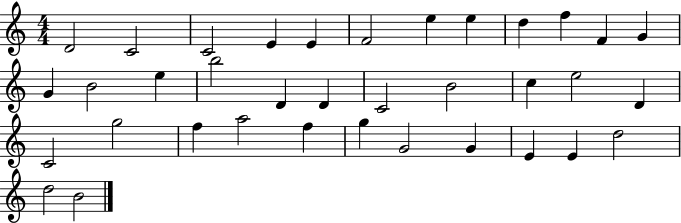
{
  \clef treble
  \numericTimeSignature
  \time 4/4
  \key c \major
  d'2 c'2 | c'2 e'4 e'4 | f'2 e''4 e''4 | d''4 f''4 f'4 g'4 | \break g'4 b'2 e''4 | b''2 d'4 d'4 | c'2 b'2 | c''4 e''2 d'4 | \break c'2 g''2 | f''4 a''2 f''4 | g''4 g'2 g'4 | e'4 e'4 d''2 | \break d''2 b'2 | \bar "|."
}